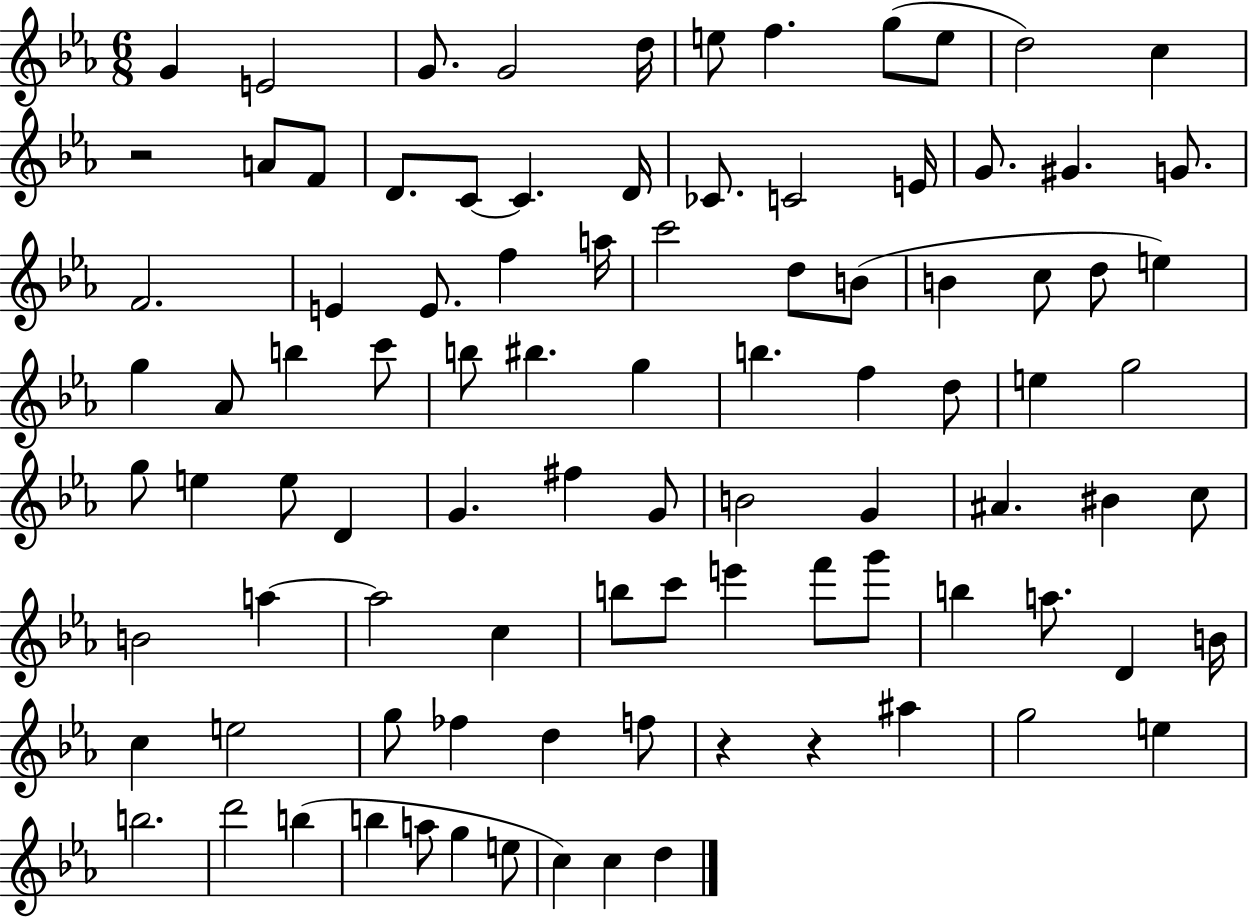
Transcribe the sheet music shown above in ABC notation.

X:1
T:
M:6/8
L:1/8
K:Eb
G2 =E4 | G3/2 G4 d/2 | =e f3 (g =e | d4) c2 |
z4 =A F | D3/2 C- C3 D/2 | _C3/2 =C4 =E/2 | G3/2 ^G3 =G3/2 |
F6 | =E2 =E3/2 f2 =a/2 | c'4 d (=B | =B2 c d =e2) |
g2 A =b2 c' | =b ^b3 g2 | =b3 f2 d | =e2 g4 |
g =e2 =e D2 | G3 ^f2 G | =B4 G2 | ^A3 ^B2 c |
=B4 =a2- | =a4 c2 | =b c' =e'2 f' g' | =b2 =a3/2 D2 =B/2 |
c2 =e4 | g _f2 d2 =f | z2 z2 ^a2 | g4 =e2 |
=b6 | d'4 (=b2 | =b2 =a g2 =e | c2) c2 d2 |]